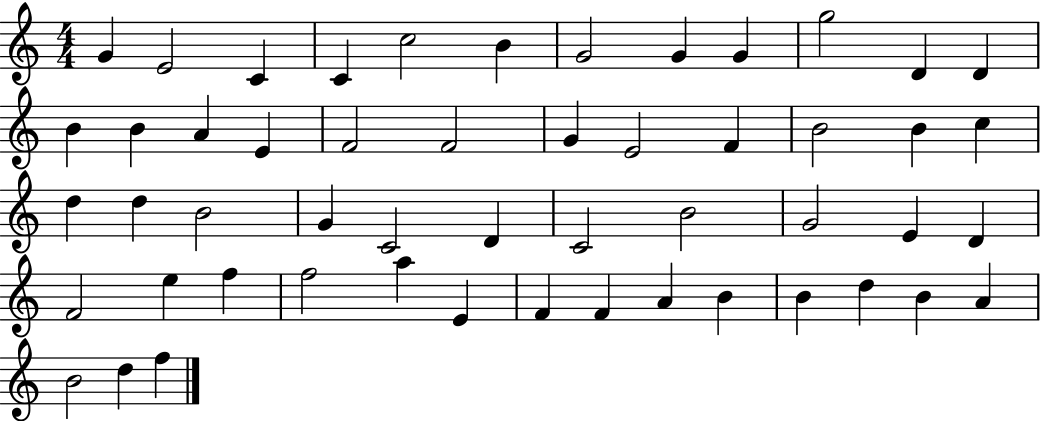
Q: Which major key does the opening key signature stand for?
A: C major